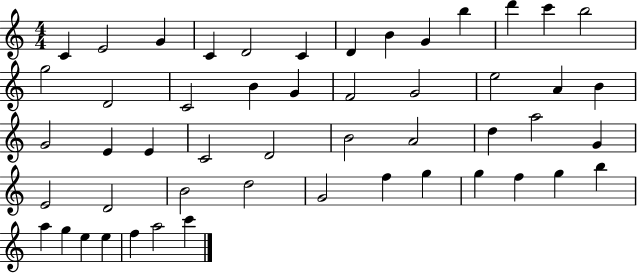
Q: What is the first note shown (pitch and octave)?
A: C4